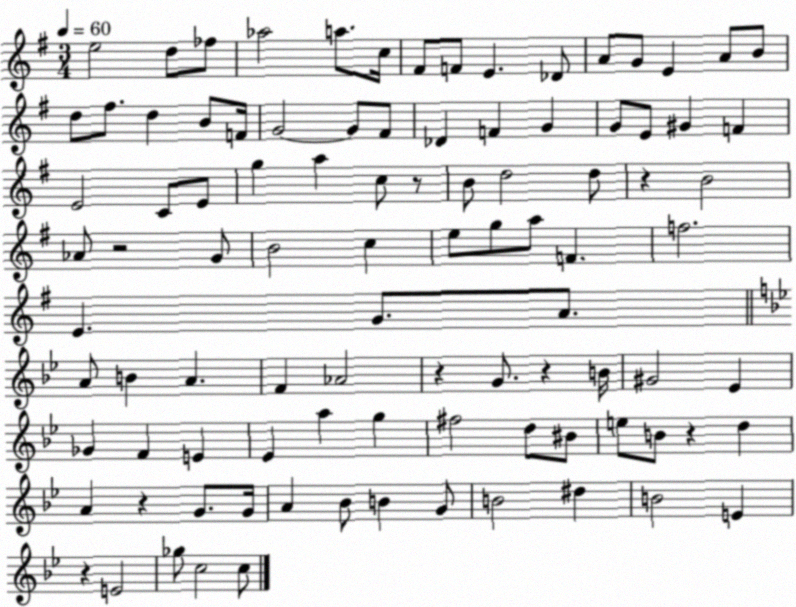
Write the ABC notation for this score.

X:1
T:
M:3/4
L:1/8
Q:1/4=60
K:G
e4 d _f | _a4 =a3/2 c/2 | F =F E3 _D | A G E2 A B |
d f3/2 d2 B =F/2 | G4- G F | _D2 =F2 G2 | G E ^G2 =F2 |
E4 C E | g2 a2 c z | B d4 d | z2 B4 |
_A z4 G | B4 c2 | e g a =F3 | =f6 |
E3 G3/2 A3/2 ||
K:Gm
A =B2 A3 | F2 _A4 | z2 G3/2 z2 =B/2 | ^G4 E2 |
_G2 F2 =E2 | E2 a2 g2 | ^f4 d ^B | =e =B z2 d2 |
A2 z2 G3/2 G/2 | A2 B =B2 G | =B4 ^d2 | =B4 =E2 |
z2 =E4 | _g c4 c |]